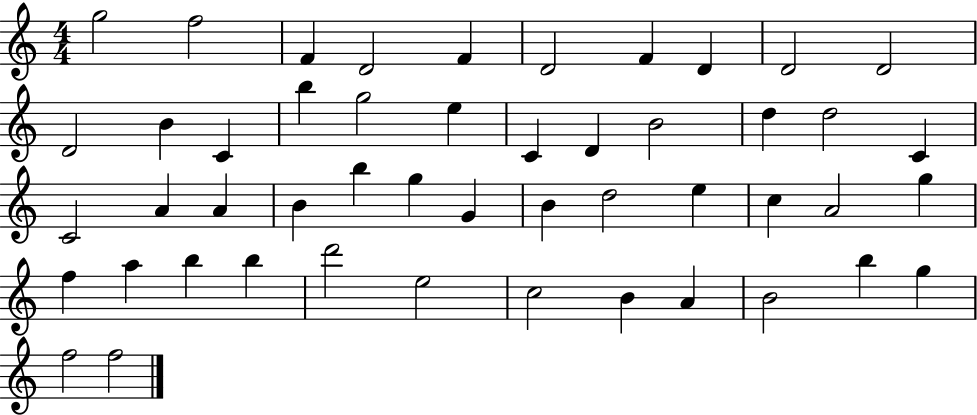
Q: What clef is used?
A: treble